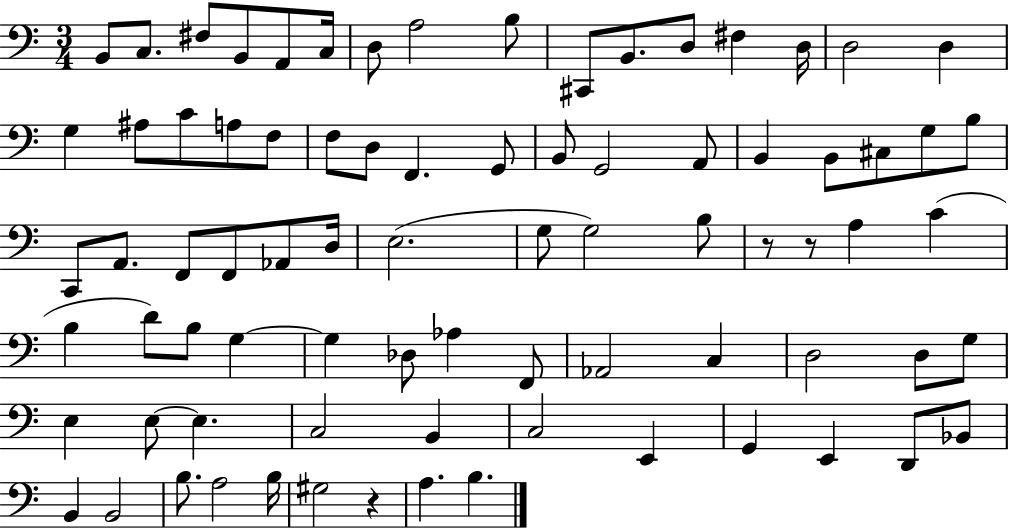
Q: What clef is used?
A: bass